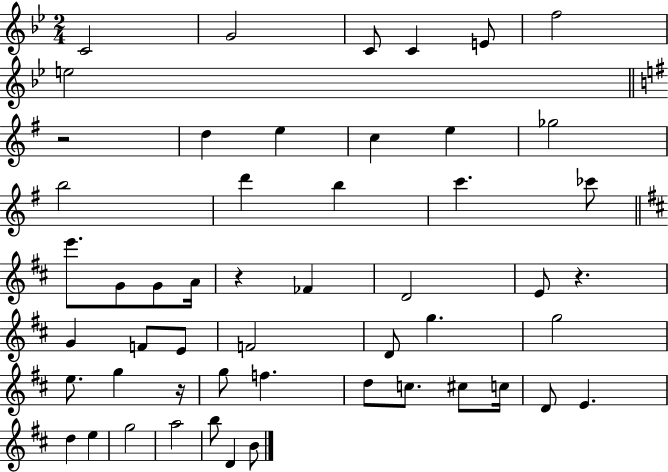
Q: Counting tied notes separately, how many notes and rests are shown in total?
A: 52